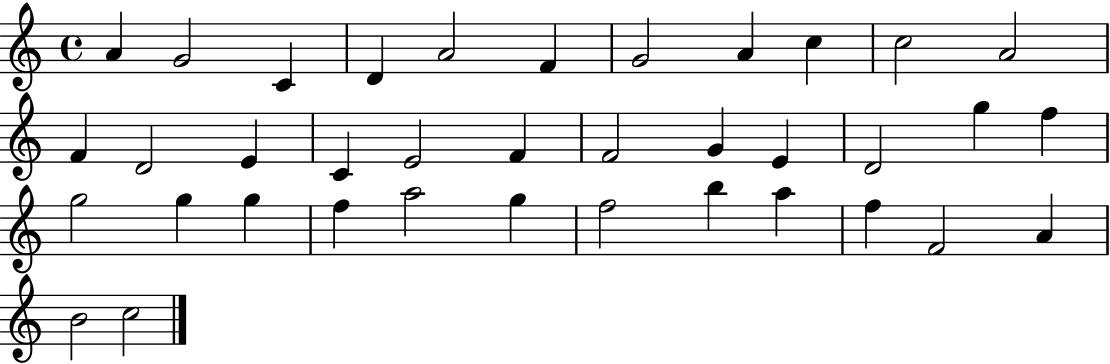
A4/q G4/h C4/q D4/q A4/h F4/q G4/h A4/q C5/q C5/h A4/h F4/q D4/h E4/q C4/q E4/h F4/q F4/h G4/q E4/q D4/h G5/q F5/q G5/h G5/q G5/q F5/q A5/h G5/q F5/h B5/q A5/q F5/q F4/h A4/q B4/h C5/h